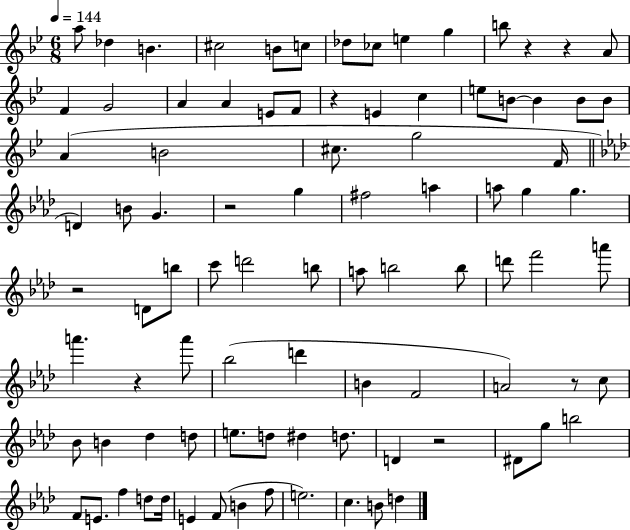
A5/e Db5/q B4/q. C#5/h B4/e C5/e Db5/e Cb5/e E5/q G5/q B5/e R/q R/q A4/e F4/q G4/h A4/q A4/q E4/e F4/e R/q E4/q C5/q E5/e B4/e B4/q B4/e B4/e A4/q B4/h C#5/e. G5/h F4/s D4/q B4/e G4/q. R/h G5/q F#5/h A5/q A5/e G5/q G5/q. R/h D4/e B5/e C6/e D6/h B5/e A5/e B5/h B5/e D6/e F6/h A6/e A6/q. R/q A6/e Bb5/h D6/q B4/q F4/h A4/h R/e C5/e Bb4/e B4/q Db5/q D5/e E5/e. D5/e D#5/q D5/e. D4/q R/h D#4/e G5/e B5/h F4/e E4/e. F5/q D5/e D5/s E4/q F4/e B4/q F5/e E5/h. C5/q. B4/e D5/q